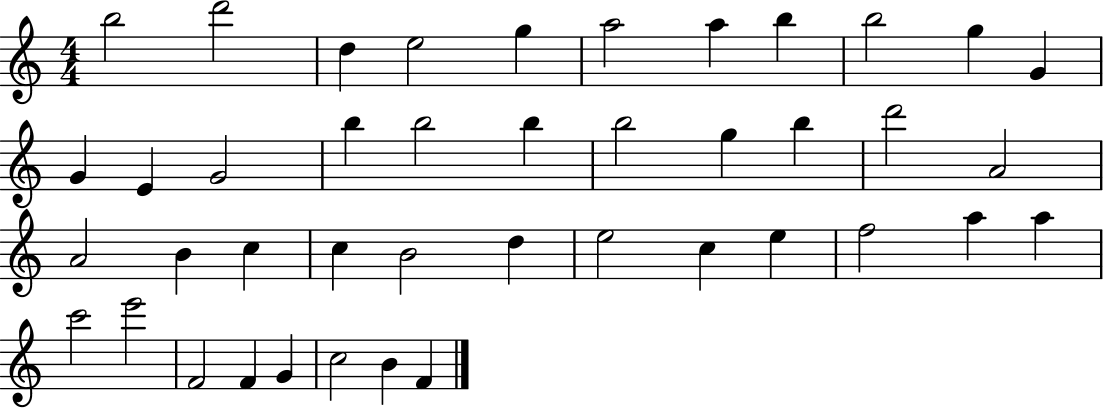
B5/h D6/h D5/q E5/h G5/q A5/h A5/q B5/q B5/h G5/q G4/q G4/q E4/q G4/h B5/q B5/h B5/q B5/h G5/q B5/q D6/h A4/h A4/h B4/q C5/q C5/q B4/h D5/q E5/h C5/q E5/q F5/h A5/q A5/q C6/h E6/h F4/h F4/q G4/q C5/h B4/q F4/q